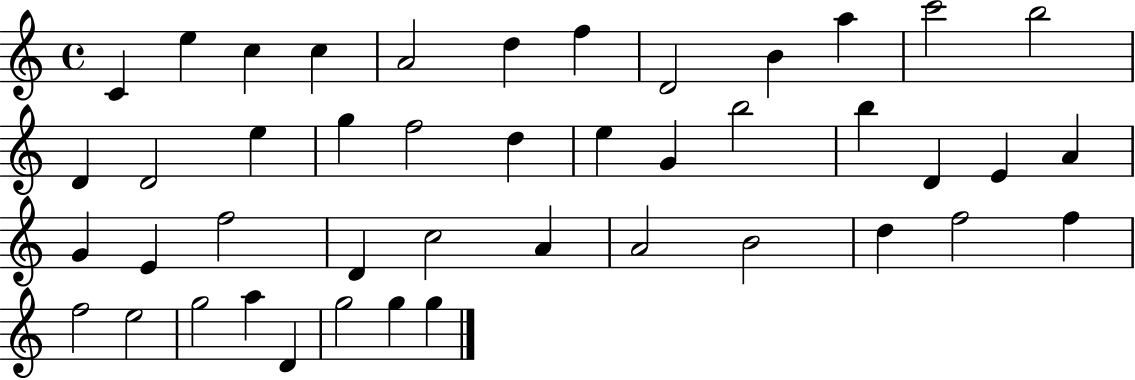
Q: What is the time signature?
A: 4/4